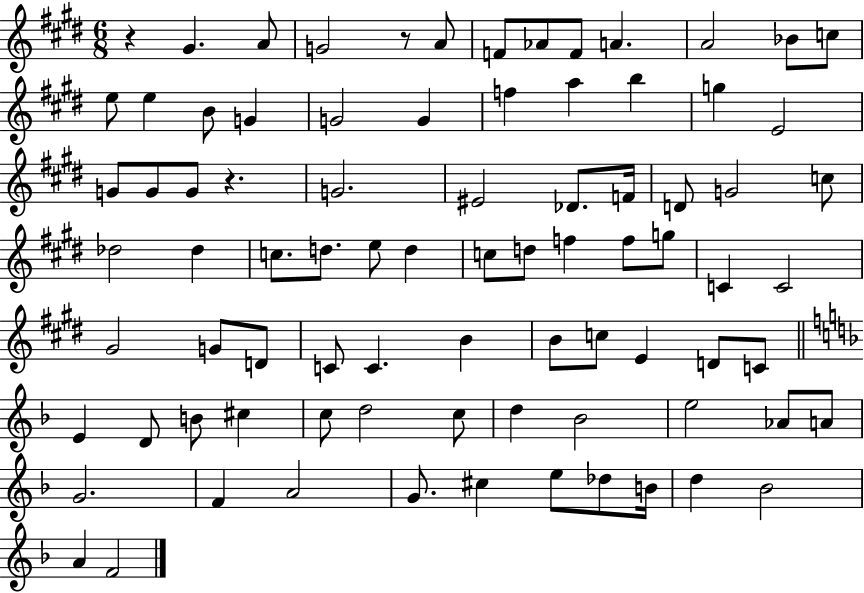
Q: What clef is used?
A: treble